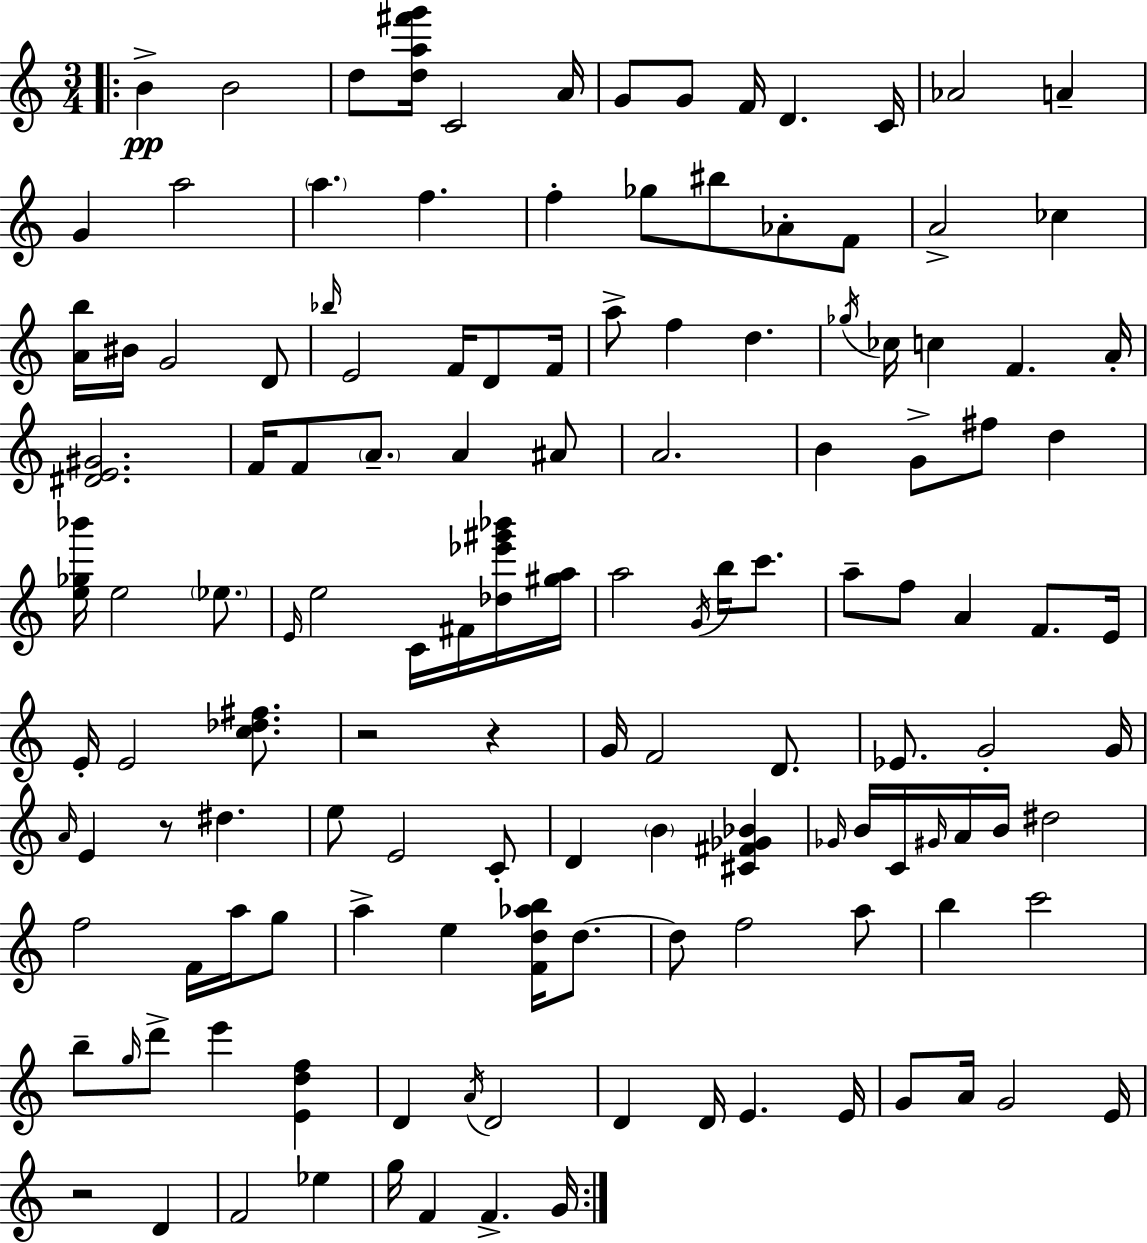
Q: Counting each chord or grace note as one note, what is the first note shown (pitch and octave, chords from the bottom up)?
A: B4